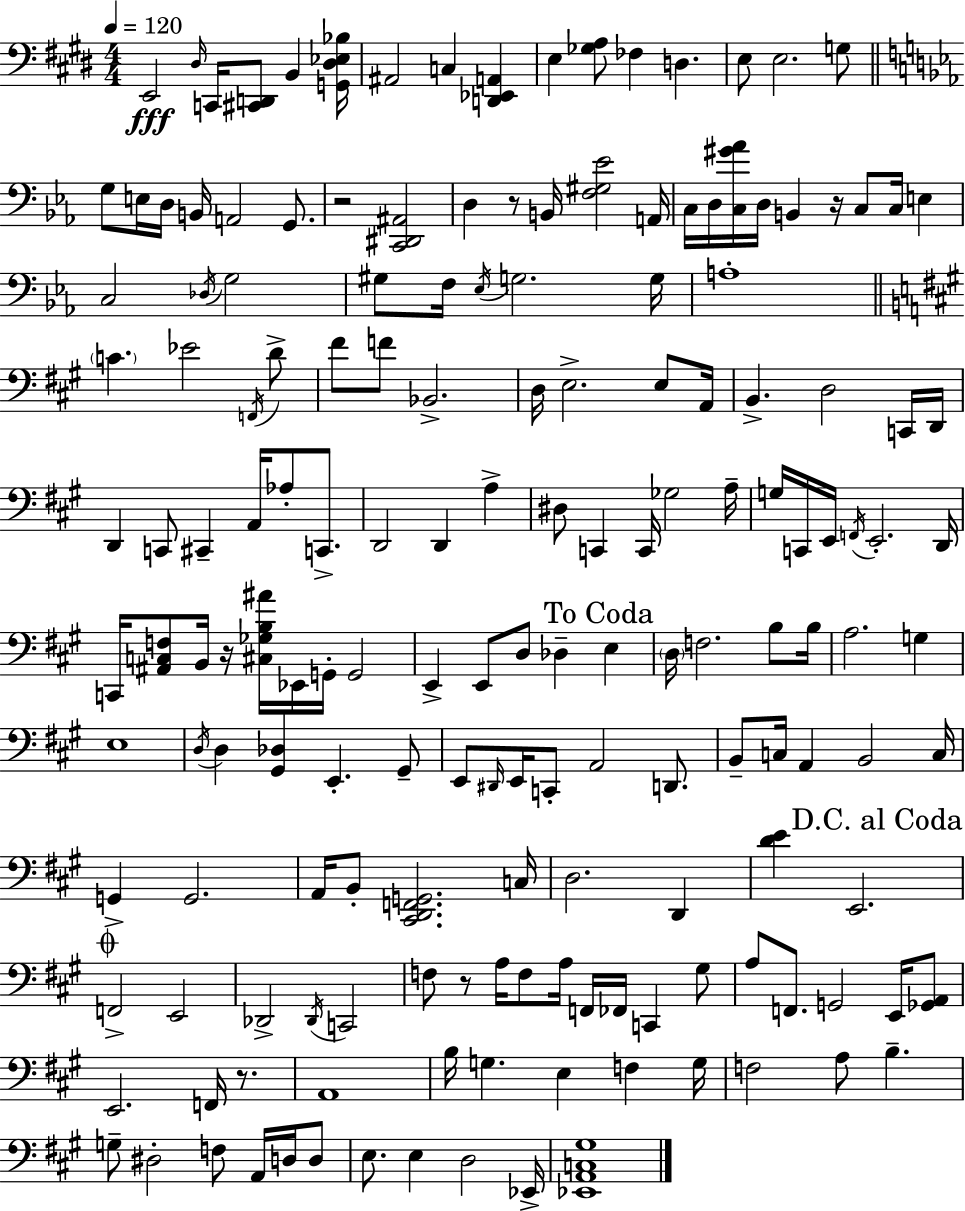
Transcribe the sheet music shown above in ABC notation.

X:1
T:
M:4/4
L:1/8
Q:1/4=120
K:E clef=bass
!fff!E,,4 {D,/2} =C,,/2 [^C,,=D,,] B,,2 [=G,,^D,_E,_B,]/2 | ^A,,4 =C,2 [=D,,_E,,=A,,]2 | E,2 [_G,A,] _F,2 =D,3 | E, E,6 =G, ||
K:Eb clef=bass
G, =E,/2 D,/2 =B,,/2 =A,,4 G,,3/2 | z4 [C,,^D,,^A,,]4 | D,2 z =B,,/2 [F,^G,E]4 =A,,/2 | C,/2 D,/2 [C,^GA]/2 D,/2 =B,,2 z/2 C, C,/2 =E,2 |
C,4 {/_D,/2} G,4 | ^G, F,/2 {/E,/2} =G,6 =G,/2 | .=A,8 ||
K:A clef=bass
=C3 _E4 {/=F,,/2} !accent!D | F =F !accent!_B,,6 | D,/2 !accent!E,6 E, A,,/2 | !accent!B,,3 D,4 =C,,/2 D,,/2 |
D,,2 =C,, !tenuto!^C,,2 A,,/2 ._A, !accent!=C,,3/2 | D,,4 D,,2 !accent!A,2 | ^D, =C,,2 =C,,/2 _G,4 !tenuto!A,/2 | =G,/2 =C,,/2 E,,/2 {/=F,,/2} .E,,6 D,,/2 |
=C,,/2 [^A,,=C,=F,] B,,/2 z/2 [^C,_G,B,^A]/2 _E,,/2 .=G,,/2 =G,,4 | !accent!E,,2 E,, D, !tenuto!_D,2 E,2 "^To Coda"| D,/2 =F,6 B, B,/2 | A,6 =G,2 |
E,8 | {/D,/2} D,2 [G,,_D,]2 .E,,3 !tenuto!G,, | E,, {^D,,/2} E,,/2 .=C,, A,,4 =D,,3/2 | !tenuto!B,, =C,/2 A,,2 B,,4 =C,/2 |
!accent!=G,,2 =G,,6 | A,,/2 .B,, [C,,D,,=F,,=G,,]6 =C,/2 | D,6 D,,2 | [DE]2 E,,6 "^D.C. al Coda"|
!coda!!accent!=F,,4 E,,4 | !accent!_D,,4 {/_D,,/2} =C,,4 | =F, z A,/2 =F, A,/2 =F,,/2 _F,,/2 =C,,2 G, | A, =F,,3/2 =G,,4 E,,/2 [_G,,A,,] |
E,,6 =F,,/2 z3/2 | A,,8 | B,/2 =G,3 E,2 =F,2 =G,/2 | =F,4 A, !tenuto!B,3 |
!tenuto!=G, .^D,4 =F, A,,/2 =D,/2 =D, | E,3/2 E,2 D,4 !accent!_E,,/2 | [_E,,A,,=C,G,]8 |]